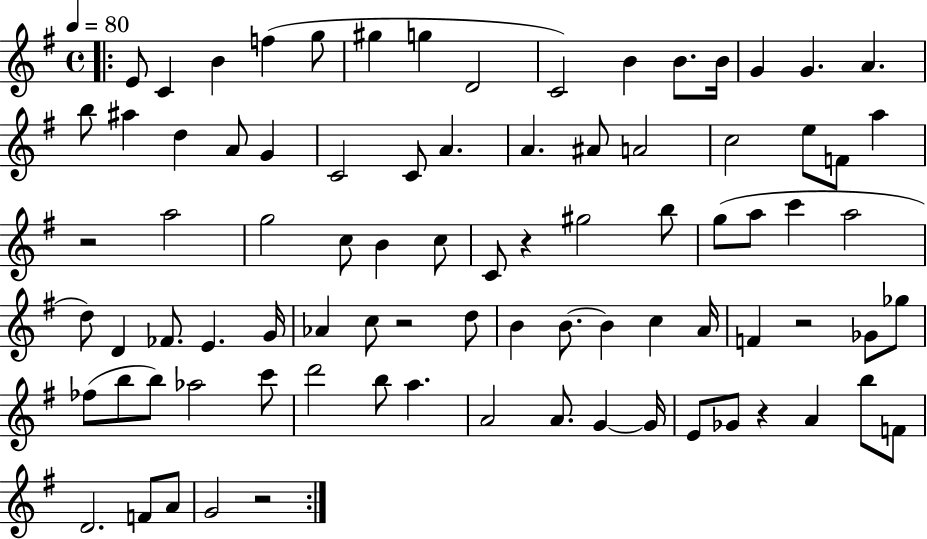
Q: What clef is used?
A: treble